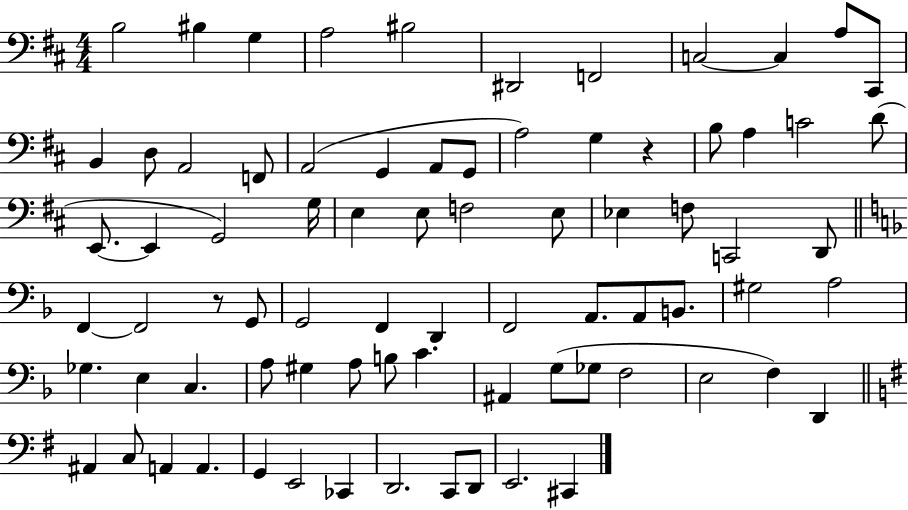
B3/h B#3/q G3/q A3/h B#3/h D#2/h F2/h C3/h C3/q A3/e C#2/e B2/q D3/e A2/h F2/e A2/h G2/q A2/e G2/e A3/h G3/q R/q B3/e A3/q C4/h D4/e E2/e. E2/q G2/h G3/s E3/q E3/e F3/h E3/e Eb3/q F3/e C2/h D2/e F2/q F2/h R/e G2/e G2/h F2/q D2/q F2/h A2/e. A2/e B2/e. G#3/h A3/h Gb3/q. E3/q C3/q. A3/e G#3/q A3/e B3/e C4/q. A#2/q G3/e Gb3/e F3/h E3/h F3/q D2/q A#2/q C3/e A2/q A2/q. G2/q E2/h Cb2/q D2/h. C2/e D2/e E2/h. C#2/q